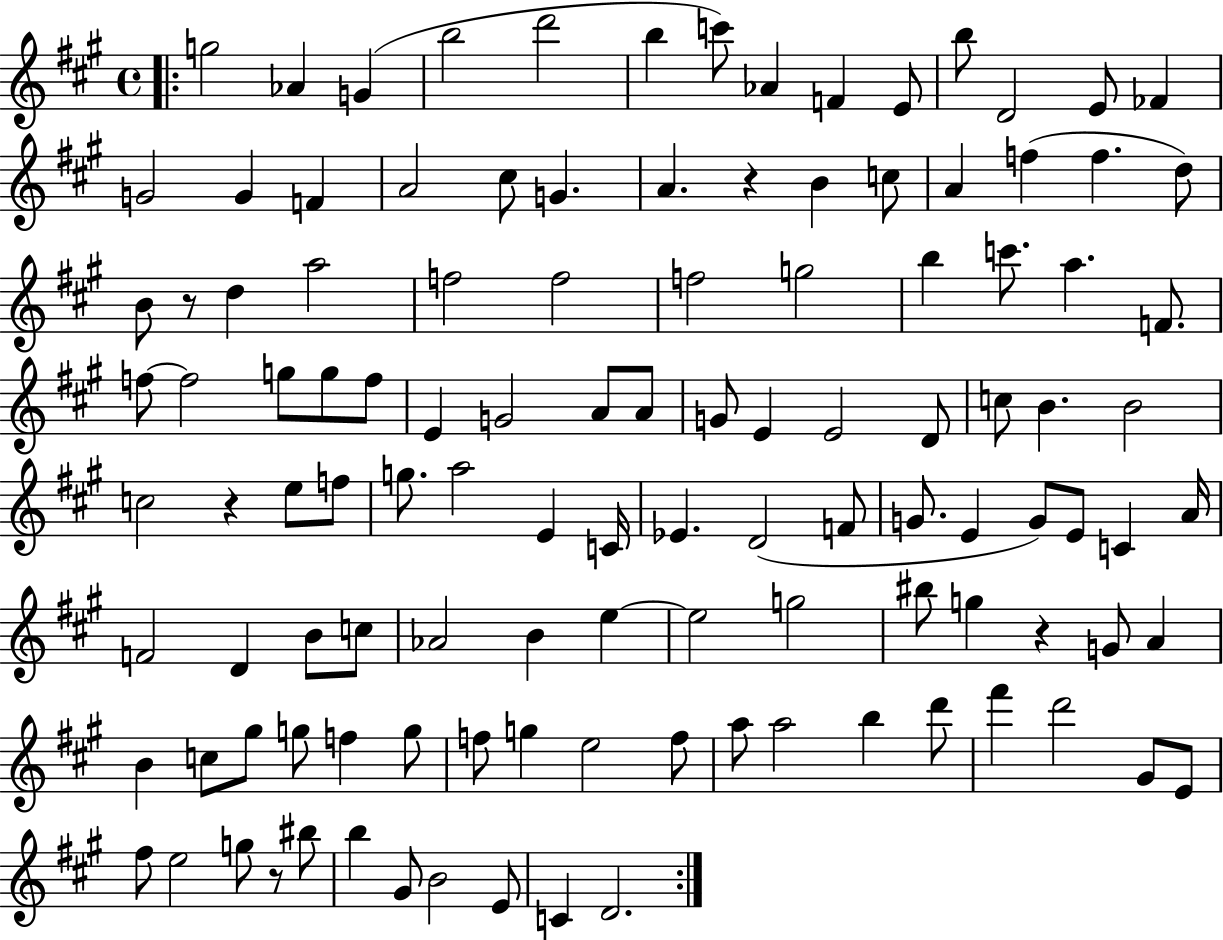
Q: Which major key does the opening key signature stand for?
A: A major